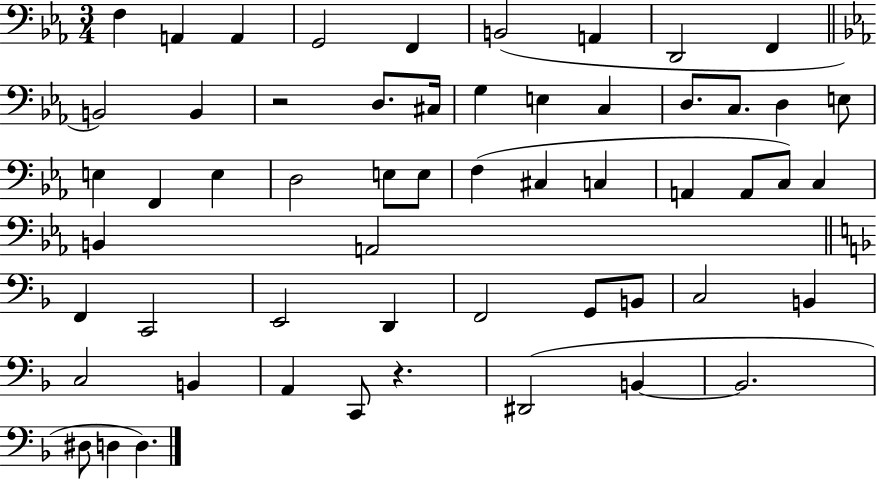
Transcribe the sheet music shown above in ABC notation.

X:1
T:
M:3/4
L:1/8
K:Eb clef=bass
F,2 =A,,2 =A,,2 | G,,4 F,,2 | (=B,,4 =A,,2 | D,,4 F,,2 ||
K:Eb clef=bass
=B,,4) =B,,2 | z4 D,3/2 ^C,/2 | G,2 =E,2 C,2 | D,3/2 C,3/2 D,2 =E, |
=E,2 F,,2 =E,2 | D,4 =E, =E, | (F,2 ^C,2 =C,2 | =A,,2 =A,, C,) C,2 |
=B,,2 =A,,4 ||
K:Dm clef=bass
F,,2 C,,4 | E,,4 D,,2 | F,,4 G,, =B,, | C,4 =B,,2 |
C,4 =B,,2 | A,,2 C,, z3 | (^D,,4 =B,,2- | =B,,6 |
^D, =D,2 =D,3) |]